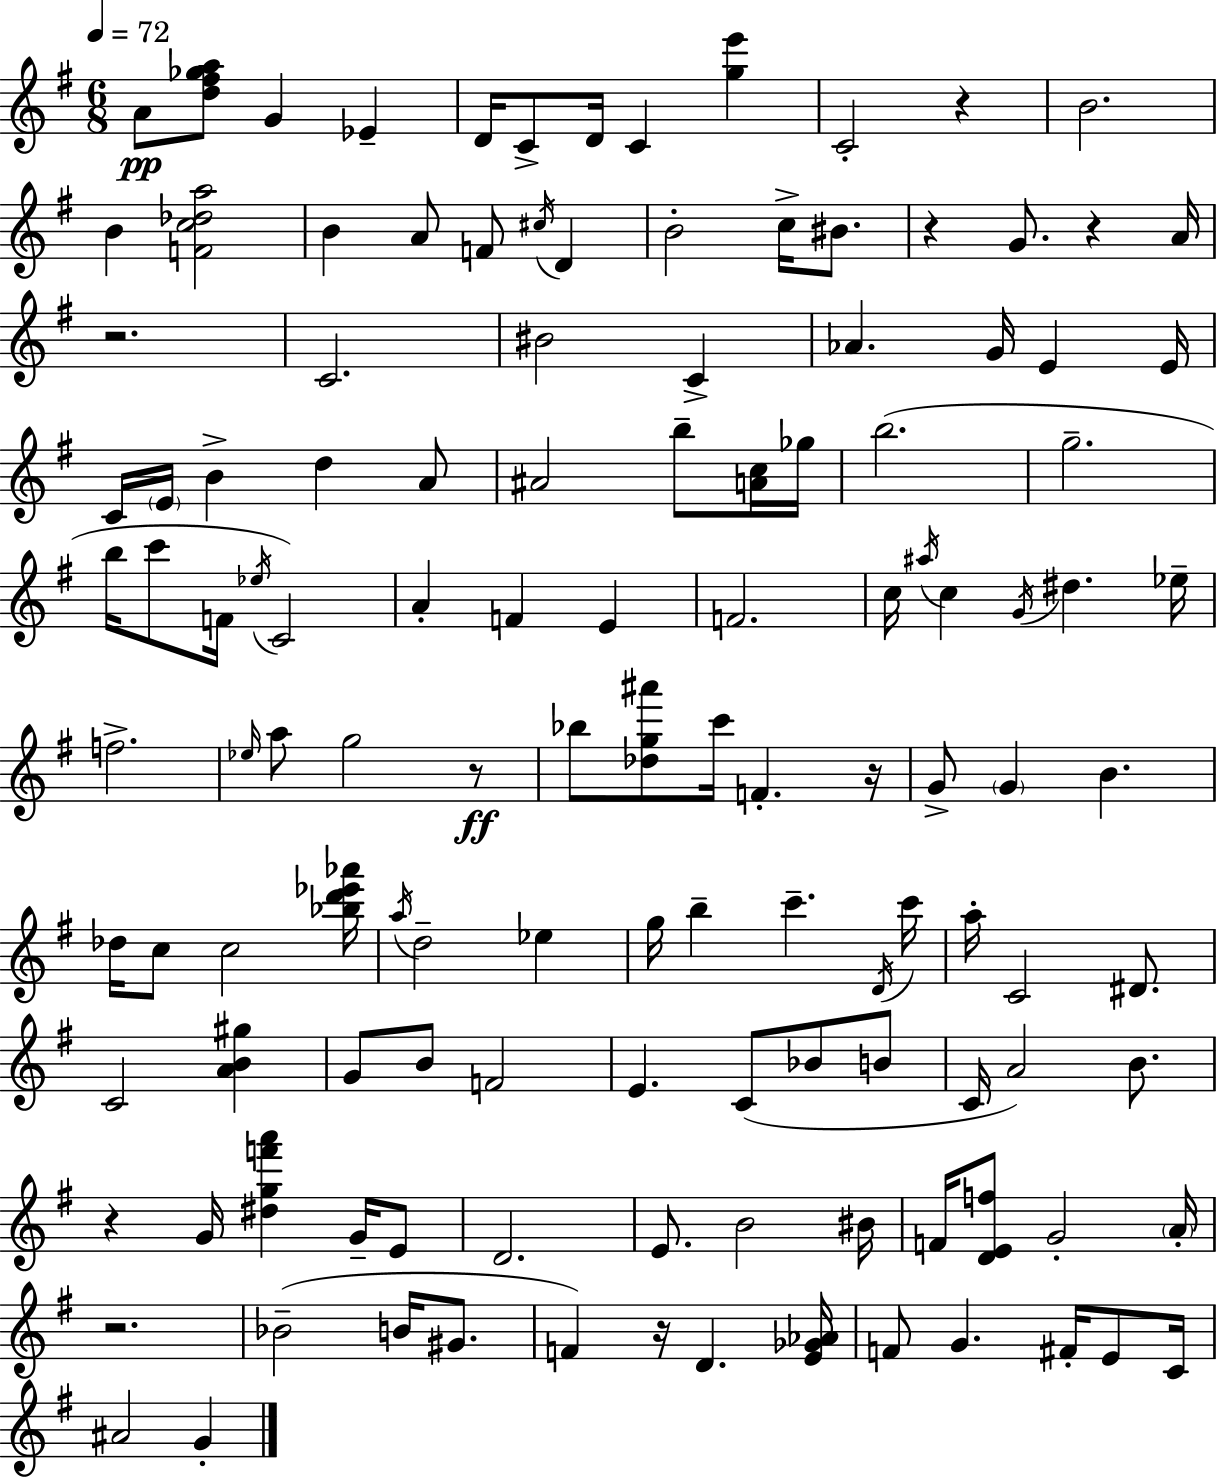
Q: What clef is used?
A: treble